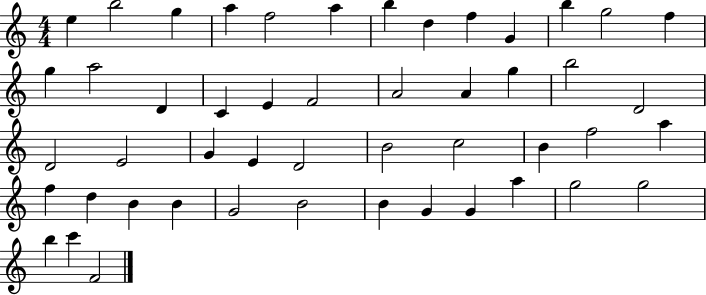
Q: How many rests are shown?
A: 0